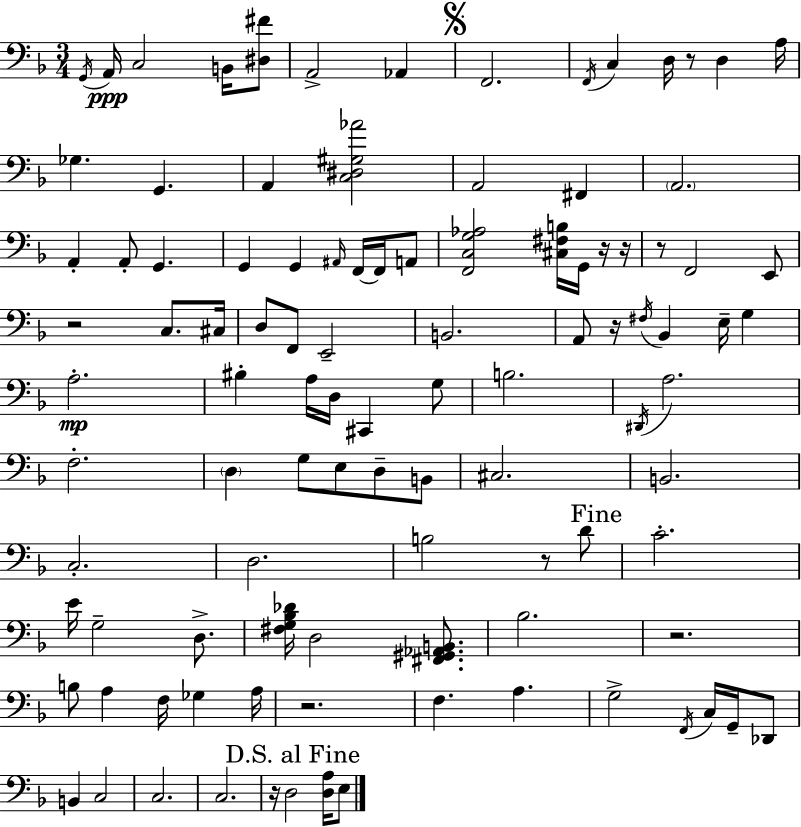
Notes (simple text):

{G2/s} A2/s C3/h B2/s [D#3,F#4]/e A2/h Ab2/q F2/h. {F2/s} C3/q D3/s R/e D3/q A3/s Gb3/q. G2/q. A2/q [C3,D#3,G#3,Ab4]/h A2/h F#2/q A2/h. A2/q A2/e G2/q. G2/q G2/q {A#2/s} F2/s F2/s A2/e [F2,C3,G3,Ab3]/h [C#3,F#3,B3]/s G2/s R/s R/s R/e F2/h E2/e R/h C3/e. C#3/s D3/e F2/e E2/h B2/h. A2/e R/s {F#3/s} Bb2/q E3/s G3/q A3/h. B#3/q A3/s D3/s C#2/q G3/e B3/h. {D#2/s} A3/h. F3/h. D3/q G3/e E3/e D3/e B2/e C#3/h. B2/h. C3/h. D3/h. B3/h R/e D4/e C4/h. E4/s G3/h D3/e. [F#3,G3,Bb3,Db4]/s D3/h [F#2,G#2,Ab2,B2]/e. Bb3/h. R/h. B3/e A3/q F3/s Gb3/q A3/s R/h. F3/q. A3/q. G3/h {F2/s} C3/s G2/s Db2/e B2/q C3/h C3/h. C3/h. R/s D3/h [D3,A3]/s E3/e